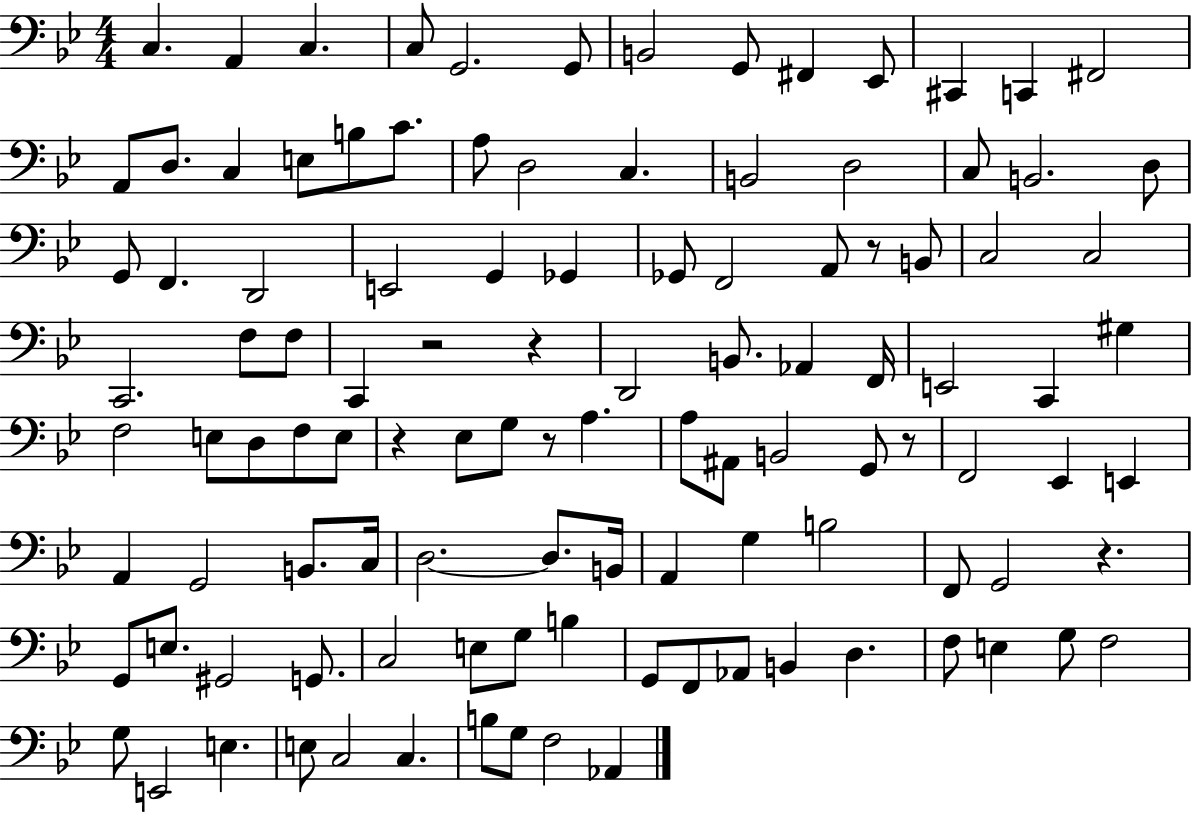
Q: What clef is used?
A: bass